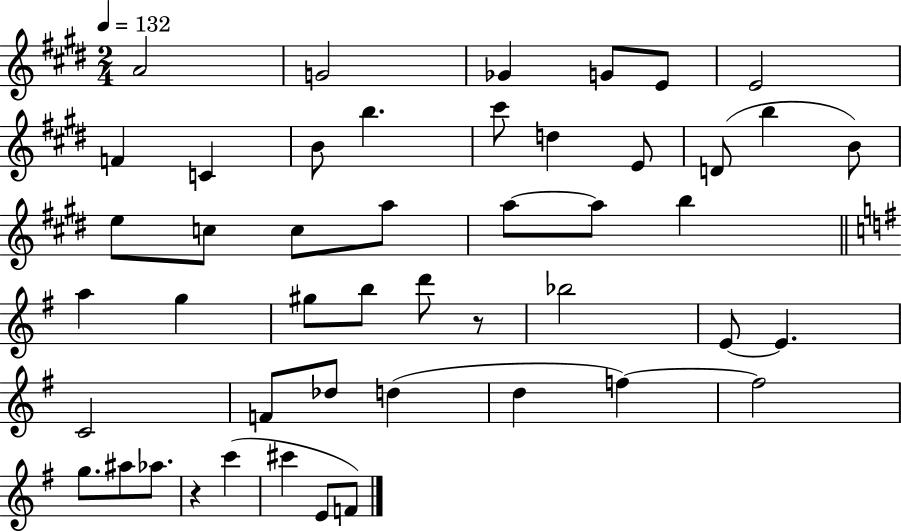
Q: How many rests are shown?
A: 2